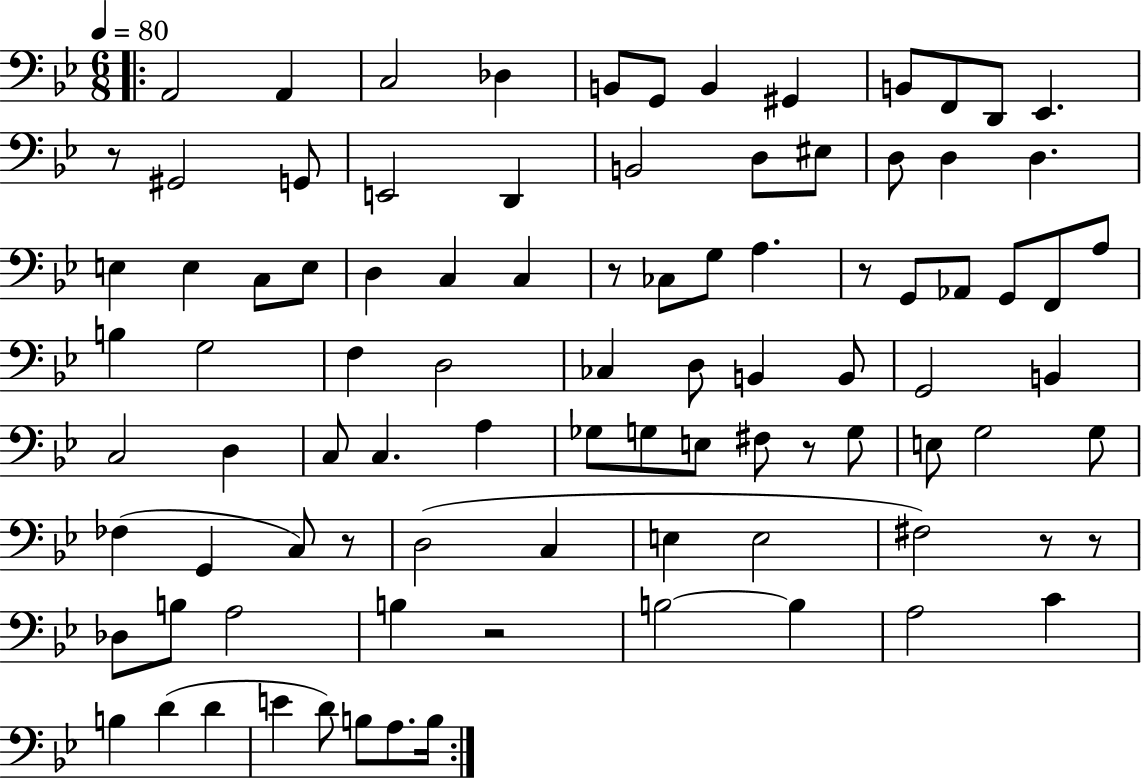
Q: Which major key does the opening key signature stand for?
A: Bb major